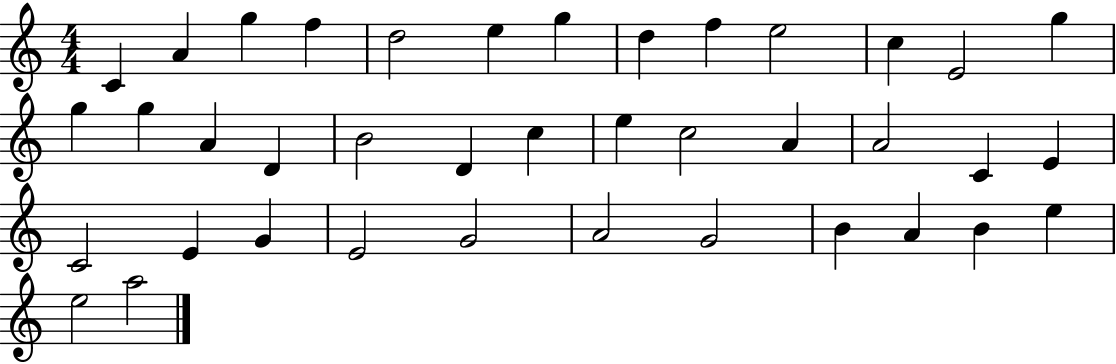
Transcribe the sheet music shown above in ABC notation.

X:1
T:
M:4/4
L:1/8
K:C
C2 A2 g2 f2 | d4 e2 g2 | d2 f2 e4 | c2 E4 g2 |
g2 g2 A2 D2 | B4 D2 c2 | e2 c4 A2 | A4 C2 E2 |
C4 E2 G2 | E4 G4 | A4 G4 | B2 A2 B2 e2 |
e4 a4 |]